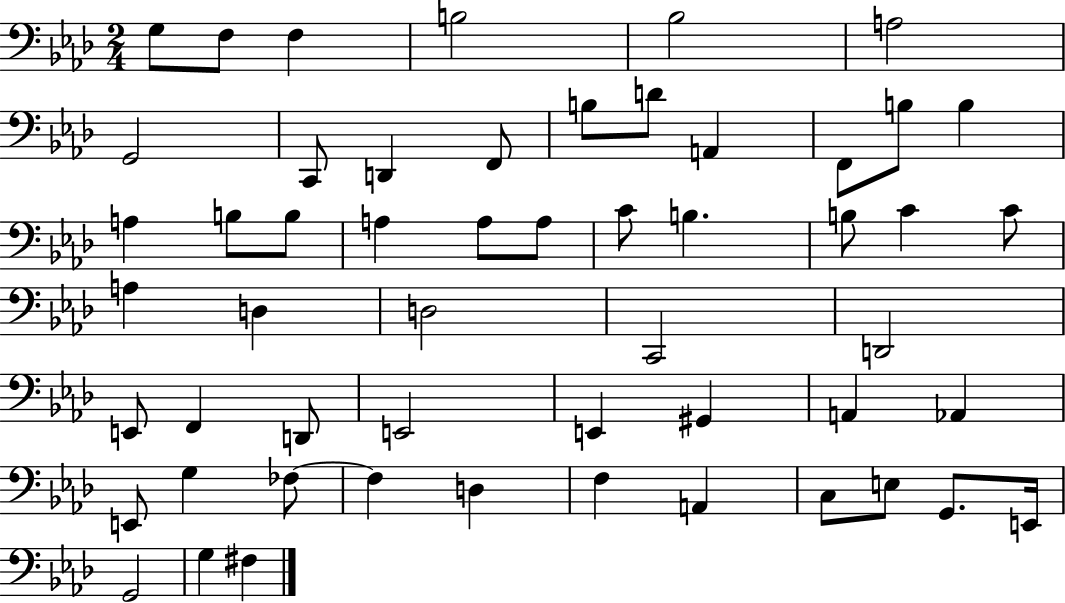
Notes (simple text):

G3/e F3/e F3/q B3/h Bb3/h A3/h G2/h C2/e D2/q F2/e B3/e D4/e A2/q F2/e B3/e B3/q A3/q B3/e B3/e A3/q A3/e A3/e C4/e B3/q. B3/e C4/q C4/e A3/q D3/q D3/h C2/h D2/h E2/e F2/q D2/e E2/h E2/q G#2/q A2/q Ab2/q E2/e G3/q Fb3/e Fb3/q D3/q F3/q A2/q C3/e E3/e G2/e. E2/s G2/h G3/q F#3/q